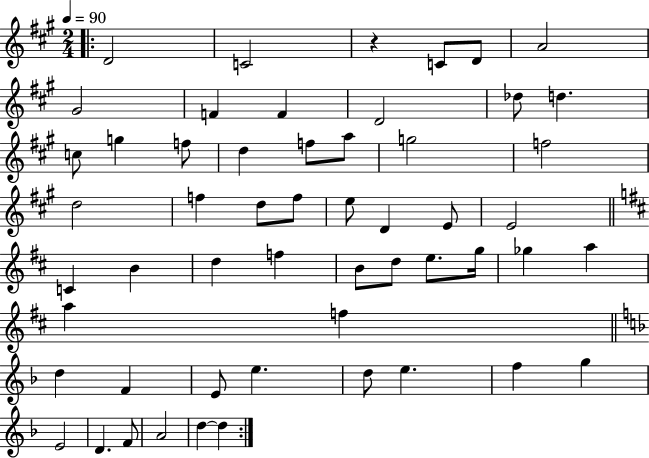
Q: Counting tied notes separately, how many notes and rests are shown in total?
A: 54